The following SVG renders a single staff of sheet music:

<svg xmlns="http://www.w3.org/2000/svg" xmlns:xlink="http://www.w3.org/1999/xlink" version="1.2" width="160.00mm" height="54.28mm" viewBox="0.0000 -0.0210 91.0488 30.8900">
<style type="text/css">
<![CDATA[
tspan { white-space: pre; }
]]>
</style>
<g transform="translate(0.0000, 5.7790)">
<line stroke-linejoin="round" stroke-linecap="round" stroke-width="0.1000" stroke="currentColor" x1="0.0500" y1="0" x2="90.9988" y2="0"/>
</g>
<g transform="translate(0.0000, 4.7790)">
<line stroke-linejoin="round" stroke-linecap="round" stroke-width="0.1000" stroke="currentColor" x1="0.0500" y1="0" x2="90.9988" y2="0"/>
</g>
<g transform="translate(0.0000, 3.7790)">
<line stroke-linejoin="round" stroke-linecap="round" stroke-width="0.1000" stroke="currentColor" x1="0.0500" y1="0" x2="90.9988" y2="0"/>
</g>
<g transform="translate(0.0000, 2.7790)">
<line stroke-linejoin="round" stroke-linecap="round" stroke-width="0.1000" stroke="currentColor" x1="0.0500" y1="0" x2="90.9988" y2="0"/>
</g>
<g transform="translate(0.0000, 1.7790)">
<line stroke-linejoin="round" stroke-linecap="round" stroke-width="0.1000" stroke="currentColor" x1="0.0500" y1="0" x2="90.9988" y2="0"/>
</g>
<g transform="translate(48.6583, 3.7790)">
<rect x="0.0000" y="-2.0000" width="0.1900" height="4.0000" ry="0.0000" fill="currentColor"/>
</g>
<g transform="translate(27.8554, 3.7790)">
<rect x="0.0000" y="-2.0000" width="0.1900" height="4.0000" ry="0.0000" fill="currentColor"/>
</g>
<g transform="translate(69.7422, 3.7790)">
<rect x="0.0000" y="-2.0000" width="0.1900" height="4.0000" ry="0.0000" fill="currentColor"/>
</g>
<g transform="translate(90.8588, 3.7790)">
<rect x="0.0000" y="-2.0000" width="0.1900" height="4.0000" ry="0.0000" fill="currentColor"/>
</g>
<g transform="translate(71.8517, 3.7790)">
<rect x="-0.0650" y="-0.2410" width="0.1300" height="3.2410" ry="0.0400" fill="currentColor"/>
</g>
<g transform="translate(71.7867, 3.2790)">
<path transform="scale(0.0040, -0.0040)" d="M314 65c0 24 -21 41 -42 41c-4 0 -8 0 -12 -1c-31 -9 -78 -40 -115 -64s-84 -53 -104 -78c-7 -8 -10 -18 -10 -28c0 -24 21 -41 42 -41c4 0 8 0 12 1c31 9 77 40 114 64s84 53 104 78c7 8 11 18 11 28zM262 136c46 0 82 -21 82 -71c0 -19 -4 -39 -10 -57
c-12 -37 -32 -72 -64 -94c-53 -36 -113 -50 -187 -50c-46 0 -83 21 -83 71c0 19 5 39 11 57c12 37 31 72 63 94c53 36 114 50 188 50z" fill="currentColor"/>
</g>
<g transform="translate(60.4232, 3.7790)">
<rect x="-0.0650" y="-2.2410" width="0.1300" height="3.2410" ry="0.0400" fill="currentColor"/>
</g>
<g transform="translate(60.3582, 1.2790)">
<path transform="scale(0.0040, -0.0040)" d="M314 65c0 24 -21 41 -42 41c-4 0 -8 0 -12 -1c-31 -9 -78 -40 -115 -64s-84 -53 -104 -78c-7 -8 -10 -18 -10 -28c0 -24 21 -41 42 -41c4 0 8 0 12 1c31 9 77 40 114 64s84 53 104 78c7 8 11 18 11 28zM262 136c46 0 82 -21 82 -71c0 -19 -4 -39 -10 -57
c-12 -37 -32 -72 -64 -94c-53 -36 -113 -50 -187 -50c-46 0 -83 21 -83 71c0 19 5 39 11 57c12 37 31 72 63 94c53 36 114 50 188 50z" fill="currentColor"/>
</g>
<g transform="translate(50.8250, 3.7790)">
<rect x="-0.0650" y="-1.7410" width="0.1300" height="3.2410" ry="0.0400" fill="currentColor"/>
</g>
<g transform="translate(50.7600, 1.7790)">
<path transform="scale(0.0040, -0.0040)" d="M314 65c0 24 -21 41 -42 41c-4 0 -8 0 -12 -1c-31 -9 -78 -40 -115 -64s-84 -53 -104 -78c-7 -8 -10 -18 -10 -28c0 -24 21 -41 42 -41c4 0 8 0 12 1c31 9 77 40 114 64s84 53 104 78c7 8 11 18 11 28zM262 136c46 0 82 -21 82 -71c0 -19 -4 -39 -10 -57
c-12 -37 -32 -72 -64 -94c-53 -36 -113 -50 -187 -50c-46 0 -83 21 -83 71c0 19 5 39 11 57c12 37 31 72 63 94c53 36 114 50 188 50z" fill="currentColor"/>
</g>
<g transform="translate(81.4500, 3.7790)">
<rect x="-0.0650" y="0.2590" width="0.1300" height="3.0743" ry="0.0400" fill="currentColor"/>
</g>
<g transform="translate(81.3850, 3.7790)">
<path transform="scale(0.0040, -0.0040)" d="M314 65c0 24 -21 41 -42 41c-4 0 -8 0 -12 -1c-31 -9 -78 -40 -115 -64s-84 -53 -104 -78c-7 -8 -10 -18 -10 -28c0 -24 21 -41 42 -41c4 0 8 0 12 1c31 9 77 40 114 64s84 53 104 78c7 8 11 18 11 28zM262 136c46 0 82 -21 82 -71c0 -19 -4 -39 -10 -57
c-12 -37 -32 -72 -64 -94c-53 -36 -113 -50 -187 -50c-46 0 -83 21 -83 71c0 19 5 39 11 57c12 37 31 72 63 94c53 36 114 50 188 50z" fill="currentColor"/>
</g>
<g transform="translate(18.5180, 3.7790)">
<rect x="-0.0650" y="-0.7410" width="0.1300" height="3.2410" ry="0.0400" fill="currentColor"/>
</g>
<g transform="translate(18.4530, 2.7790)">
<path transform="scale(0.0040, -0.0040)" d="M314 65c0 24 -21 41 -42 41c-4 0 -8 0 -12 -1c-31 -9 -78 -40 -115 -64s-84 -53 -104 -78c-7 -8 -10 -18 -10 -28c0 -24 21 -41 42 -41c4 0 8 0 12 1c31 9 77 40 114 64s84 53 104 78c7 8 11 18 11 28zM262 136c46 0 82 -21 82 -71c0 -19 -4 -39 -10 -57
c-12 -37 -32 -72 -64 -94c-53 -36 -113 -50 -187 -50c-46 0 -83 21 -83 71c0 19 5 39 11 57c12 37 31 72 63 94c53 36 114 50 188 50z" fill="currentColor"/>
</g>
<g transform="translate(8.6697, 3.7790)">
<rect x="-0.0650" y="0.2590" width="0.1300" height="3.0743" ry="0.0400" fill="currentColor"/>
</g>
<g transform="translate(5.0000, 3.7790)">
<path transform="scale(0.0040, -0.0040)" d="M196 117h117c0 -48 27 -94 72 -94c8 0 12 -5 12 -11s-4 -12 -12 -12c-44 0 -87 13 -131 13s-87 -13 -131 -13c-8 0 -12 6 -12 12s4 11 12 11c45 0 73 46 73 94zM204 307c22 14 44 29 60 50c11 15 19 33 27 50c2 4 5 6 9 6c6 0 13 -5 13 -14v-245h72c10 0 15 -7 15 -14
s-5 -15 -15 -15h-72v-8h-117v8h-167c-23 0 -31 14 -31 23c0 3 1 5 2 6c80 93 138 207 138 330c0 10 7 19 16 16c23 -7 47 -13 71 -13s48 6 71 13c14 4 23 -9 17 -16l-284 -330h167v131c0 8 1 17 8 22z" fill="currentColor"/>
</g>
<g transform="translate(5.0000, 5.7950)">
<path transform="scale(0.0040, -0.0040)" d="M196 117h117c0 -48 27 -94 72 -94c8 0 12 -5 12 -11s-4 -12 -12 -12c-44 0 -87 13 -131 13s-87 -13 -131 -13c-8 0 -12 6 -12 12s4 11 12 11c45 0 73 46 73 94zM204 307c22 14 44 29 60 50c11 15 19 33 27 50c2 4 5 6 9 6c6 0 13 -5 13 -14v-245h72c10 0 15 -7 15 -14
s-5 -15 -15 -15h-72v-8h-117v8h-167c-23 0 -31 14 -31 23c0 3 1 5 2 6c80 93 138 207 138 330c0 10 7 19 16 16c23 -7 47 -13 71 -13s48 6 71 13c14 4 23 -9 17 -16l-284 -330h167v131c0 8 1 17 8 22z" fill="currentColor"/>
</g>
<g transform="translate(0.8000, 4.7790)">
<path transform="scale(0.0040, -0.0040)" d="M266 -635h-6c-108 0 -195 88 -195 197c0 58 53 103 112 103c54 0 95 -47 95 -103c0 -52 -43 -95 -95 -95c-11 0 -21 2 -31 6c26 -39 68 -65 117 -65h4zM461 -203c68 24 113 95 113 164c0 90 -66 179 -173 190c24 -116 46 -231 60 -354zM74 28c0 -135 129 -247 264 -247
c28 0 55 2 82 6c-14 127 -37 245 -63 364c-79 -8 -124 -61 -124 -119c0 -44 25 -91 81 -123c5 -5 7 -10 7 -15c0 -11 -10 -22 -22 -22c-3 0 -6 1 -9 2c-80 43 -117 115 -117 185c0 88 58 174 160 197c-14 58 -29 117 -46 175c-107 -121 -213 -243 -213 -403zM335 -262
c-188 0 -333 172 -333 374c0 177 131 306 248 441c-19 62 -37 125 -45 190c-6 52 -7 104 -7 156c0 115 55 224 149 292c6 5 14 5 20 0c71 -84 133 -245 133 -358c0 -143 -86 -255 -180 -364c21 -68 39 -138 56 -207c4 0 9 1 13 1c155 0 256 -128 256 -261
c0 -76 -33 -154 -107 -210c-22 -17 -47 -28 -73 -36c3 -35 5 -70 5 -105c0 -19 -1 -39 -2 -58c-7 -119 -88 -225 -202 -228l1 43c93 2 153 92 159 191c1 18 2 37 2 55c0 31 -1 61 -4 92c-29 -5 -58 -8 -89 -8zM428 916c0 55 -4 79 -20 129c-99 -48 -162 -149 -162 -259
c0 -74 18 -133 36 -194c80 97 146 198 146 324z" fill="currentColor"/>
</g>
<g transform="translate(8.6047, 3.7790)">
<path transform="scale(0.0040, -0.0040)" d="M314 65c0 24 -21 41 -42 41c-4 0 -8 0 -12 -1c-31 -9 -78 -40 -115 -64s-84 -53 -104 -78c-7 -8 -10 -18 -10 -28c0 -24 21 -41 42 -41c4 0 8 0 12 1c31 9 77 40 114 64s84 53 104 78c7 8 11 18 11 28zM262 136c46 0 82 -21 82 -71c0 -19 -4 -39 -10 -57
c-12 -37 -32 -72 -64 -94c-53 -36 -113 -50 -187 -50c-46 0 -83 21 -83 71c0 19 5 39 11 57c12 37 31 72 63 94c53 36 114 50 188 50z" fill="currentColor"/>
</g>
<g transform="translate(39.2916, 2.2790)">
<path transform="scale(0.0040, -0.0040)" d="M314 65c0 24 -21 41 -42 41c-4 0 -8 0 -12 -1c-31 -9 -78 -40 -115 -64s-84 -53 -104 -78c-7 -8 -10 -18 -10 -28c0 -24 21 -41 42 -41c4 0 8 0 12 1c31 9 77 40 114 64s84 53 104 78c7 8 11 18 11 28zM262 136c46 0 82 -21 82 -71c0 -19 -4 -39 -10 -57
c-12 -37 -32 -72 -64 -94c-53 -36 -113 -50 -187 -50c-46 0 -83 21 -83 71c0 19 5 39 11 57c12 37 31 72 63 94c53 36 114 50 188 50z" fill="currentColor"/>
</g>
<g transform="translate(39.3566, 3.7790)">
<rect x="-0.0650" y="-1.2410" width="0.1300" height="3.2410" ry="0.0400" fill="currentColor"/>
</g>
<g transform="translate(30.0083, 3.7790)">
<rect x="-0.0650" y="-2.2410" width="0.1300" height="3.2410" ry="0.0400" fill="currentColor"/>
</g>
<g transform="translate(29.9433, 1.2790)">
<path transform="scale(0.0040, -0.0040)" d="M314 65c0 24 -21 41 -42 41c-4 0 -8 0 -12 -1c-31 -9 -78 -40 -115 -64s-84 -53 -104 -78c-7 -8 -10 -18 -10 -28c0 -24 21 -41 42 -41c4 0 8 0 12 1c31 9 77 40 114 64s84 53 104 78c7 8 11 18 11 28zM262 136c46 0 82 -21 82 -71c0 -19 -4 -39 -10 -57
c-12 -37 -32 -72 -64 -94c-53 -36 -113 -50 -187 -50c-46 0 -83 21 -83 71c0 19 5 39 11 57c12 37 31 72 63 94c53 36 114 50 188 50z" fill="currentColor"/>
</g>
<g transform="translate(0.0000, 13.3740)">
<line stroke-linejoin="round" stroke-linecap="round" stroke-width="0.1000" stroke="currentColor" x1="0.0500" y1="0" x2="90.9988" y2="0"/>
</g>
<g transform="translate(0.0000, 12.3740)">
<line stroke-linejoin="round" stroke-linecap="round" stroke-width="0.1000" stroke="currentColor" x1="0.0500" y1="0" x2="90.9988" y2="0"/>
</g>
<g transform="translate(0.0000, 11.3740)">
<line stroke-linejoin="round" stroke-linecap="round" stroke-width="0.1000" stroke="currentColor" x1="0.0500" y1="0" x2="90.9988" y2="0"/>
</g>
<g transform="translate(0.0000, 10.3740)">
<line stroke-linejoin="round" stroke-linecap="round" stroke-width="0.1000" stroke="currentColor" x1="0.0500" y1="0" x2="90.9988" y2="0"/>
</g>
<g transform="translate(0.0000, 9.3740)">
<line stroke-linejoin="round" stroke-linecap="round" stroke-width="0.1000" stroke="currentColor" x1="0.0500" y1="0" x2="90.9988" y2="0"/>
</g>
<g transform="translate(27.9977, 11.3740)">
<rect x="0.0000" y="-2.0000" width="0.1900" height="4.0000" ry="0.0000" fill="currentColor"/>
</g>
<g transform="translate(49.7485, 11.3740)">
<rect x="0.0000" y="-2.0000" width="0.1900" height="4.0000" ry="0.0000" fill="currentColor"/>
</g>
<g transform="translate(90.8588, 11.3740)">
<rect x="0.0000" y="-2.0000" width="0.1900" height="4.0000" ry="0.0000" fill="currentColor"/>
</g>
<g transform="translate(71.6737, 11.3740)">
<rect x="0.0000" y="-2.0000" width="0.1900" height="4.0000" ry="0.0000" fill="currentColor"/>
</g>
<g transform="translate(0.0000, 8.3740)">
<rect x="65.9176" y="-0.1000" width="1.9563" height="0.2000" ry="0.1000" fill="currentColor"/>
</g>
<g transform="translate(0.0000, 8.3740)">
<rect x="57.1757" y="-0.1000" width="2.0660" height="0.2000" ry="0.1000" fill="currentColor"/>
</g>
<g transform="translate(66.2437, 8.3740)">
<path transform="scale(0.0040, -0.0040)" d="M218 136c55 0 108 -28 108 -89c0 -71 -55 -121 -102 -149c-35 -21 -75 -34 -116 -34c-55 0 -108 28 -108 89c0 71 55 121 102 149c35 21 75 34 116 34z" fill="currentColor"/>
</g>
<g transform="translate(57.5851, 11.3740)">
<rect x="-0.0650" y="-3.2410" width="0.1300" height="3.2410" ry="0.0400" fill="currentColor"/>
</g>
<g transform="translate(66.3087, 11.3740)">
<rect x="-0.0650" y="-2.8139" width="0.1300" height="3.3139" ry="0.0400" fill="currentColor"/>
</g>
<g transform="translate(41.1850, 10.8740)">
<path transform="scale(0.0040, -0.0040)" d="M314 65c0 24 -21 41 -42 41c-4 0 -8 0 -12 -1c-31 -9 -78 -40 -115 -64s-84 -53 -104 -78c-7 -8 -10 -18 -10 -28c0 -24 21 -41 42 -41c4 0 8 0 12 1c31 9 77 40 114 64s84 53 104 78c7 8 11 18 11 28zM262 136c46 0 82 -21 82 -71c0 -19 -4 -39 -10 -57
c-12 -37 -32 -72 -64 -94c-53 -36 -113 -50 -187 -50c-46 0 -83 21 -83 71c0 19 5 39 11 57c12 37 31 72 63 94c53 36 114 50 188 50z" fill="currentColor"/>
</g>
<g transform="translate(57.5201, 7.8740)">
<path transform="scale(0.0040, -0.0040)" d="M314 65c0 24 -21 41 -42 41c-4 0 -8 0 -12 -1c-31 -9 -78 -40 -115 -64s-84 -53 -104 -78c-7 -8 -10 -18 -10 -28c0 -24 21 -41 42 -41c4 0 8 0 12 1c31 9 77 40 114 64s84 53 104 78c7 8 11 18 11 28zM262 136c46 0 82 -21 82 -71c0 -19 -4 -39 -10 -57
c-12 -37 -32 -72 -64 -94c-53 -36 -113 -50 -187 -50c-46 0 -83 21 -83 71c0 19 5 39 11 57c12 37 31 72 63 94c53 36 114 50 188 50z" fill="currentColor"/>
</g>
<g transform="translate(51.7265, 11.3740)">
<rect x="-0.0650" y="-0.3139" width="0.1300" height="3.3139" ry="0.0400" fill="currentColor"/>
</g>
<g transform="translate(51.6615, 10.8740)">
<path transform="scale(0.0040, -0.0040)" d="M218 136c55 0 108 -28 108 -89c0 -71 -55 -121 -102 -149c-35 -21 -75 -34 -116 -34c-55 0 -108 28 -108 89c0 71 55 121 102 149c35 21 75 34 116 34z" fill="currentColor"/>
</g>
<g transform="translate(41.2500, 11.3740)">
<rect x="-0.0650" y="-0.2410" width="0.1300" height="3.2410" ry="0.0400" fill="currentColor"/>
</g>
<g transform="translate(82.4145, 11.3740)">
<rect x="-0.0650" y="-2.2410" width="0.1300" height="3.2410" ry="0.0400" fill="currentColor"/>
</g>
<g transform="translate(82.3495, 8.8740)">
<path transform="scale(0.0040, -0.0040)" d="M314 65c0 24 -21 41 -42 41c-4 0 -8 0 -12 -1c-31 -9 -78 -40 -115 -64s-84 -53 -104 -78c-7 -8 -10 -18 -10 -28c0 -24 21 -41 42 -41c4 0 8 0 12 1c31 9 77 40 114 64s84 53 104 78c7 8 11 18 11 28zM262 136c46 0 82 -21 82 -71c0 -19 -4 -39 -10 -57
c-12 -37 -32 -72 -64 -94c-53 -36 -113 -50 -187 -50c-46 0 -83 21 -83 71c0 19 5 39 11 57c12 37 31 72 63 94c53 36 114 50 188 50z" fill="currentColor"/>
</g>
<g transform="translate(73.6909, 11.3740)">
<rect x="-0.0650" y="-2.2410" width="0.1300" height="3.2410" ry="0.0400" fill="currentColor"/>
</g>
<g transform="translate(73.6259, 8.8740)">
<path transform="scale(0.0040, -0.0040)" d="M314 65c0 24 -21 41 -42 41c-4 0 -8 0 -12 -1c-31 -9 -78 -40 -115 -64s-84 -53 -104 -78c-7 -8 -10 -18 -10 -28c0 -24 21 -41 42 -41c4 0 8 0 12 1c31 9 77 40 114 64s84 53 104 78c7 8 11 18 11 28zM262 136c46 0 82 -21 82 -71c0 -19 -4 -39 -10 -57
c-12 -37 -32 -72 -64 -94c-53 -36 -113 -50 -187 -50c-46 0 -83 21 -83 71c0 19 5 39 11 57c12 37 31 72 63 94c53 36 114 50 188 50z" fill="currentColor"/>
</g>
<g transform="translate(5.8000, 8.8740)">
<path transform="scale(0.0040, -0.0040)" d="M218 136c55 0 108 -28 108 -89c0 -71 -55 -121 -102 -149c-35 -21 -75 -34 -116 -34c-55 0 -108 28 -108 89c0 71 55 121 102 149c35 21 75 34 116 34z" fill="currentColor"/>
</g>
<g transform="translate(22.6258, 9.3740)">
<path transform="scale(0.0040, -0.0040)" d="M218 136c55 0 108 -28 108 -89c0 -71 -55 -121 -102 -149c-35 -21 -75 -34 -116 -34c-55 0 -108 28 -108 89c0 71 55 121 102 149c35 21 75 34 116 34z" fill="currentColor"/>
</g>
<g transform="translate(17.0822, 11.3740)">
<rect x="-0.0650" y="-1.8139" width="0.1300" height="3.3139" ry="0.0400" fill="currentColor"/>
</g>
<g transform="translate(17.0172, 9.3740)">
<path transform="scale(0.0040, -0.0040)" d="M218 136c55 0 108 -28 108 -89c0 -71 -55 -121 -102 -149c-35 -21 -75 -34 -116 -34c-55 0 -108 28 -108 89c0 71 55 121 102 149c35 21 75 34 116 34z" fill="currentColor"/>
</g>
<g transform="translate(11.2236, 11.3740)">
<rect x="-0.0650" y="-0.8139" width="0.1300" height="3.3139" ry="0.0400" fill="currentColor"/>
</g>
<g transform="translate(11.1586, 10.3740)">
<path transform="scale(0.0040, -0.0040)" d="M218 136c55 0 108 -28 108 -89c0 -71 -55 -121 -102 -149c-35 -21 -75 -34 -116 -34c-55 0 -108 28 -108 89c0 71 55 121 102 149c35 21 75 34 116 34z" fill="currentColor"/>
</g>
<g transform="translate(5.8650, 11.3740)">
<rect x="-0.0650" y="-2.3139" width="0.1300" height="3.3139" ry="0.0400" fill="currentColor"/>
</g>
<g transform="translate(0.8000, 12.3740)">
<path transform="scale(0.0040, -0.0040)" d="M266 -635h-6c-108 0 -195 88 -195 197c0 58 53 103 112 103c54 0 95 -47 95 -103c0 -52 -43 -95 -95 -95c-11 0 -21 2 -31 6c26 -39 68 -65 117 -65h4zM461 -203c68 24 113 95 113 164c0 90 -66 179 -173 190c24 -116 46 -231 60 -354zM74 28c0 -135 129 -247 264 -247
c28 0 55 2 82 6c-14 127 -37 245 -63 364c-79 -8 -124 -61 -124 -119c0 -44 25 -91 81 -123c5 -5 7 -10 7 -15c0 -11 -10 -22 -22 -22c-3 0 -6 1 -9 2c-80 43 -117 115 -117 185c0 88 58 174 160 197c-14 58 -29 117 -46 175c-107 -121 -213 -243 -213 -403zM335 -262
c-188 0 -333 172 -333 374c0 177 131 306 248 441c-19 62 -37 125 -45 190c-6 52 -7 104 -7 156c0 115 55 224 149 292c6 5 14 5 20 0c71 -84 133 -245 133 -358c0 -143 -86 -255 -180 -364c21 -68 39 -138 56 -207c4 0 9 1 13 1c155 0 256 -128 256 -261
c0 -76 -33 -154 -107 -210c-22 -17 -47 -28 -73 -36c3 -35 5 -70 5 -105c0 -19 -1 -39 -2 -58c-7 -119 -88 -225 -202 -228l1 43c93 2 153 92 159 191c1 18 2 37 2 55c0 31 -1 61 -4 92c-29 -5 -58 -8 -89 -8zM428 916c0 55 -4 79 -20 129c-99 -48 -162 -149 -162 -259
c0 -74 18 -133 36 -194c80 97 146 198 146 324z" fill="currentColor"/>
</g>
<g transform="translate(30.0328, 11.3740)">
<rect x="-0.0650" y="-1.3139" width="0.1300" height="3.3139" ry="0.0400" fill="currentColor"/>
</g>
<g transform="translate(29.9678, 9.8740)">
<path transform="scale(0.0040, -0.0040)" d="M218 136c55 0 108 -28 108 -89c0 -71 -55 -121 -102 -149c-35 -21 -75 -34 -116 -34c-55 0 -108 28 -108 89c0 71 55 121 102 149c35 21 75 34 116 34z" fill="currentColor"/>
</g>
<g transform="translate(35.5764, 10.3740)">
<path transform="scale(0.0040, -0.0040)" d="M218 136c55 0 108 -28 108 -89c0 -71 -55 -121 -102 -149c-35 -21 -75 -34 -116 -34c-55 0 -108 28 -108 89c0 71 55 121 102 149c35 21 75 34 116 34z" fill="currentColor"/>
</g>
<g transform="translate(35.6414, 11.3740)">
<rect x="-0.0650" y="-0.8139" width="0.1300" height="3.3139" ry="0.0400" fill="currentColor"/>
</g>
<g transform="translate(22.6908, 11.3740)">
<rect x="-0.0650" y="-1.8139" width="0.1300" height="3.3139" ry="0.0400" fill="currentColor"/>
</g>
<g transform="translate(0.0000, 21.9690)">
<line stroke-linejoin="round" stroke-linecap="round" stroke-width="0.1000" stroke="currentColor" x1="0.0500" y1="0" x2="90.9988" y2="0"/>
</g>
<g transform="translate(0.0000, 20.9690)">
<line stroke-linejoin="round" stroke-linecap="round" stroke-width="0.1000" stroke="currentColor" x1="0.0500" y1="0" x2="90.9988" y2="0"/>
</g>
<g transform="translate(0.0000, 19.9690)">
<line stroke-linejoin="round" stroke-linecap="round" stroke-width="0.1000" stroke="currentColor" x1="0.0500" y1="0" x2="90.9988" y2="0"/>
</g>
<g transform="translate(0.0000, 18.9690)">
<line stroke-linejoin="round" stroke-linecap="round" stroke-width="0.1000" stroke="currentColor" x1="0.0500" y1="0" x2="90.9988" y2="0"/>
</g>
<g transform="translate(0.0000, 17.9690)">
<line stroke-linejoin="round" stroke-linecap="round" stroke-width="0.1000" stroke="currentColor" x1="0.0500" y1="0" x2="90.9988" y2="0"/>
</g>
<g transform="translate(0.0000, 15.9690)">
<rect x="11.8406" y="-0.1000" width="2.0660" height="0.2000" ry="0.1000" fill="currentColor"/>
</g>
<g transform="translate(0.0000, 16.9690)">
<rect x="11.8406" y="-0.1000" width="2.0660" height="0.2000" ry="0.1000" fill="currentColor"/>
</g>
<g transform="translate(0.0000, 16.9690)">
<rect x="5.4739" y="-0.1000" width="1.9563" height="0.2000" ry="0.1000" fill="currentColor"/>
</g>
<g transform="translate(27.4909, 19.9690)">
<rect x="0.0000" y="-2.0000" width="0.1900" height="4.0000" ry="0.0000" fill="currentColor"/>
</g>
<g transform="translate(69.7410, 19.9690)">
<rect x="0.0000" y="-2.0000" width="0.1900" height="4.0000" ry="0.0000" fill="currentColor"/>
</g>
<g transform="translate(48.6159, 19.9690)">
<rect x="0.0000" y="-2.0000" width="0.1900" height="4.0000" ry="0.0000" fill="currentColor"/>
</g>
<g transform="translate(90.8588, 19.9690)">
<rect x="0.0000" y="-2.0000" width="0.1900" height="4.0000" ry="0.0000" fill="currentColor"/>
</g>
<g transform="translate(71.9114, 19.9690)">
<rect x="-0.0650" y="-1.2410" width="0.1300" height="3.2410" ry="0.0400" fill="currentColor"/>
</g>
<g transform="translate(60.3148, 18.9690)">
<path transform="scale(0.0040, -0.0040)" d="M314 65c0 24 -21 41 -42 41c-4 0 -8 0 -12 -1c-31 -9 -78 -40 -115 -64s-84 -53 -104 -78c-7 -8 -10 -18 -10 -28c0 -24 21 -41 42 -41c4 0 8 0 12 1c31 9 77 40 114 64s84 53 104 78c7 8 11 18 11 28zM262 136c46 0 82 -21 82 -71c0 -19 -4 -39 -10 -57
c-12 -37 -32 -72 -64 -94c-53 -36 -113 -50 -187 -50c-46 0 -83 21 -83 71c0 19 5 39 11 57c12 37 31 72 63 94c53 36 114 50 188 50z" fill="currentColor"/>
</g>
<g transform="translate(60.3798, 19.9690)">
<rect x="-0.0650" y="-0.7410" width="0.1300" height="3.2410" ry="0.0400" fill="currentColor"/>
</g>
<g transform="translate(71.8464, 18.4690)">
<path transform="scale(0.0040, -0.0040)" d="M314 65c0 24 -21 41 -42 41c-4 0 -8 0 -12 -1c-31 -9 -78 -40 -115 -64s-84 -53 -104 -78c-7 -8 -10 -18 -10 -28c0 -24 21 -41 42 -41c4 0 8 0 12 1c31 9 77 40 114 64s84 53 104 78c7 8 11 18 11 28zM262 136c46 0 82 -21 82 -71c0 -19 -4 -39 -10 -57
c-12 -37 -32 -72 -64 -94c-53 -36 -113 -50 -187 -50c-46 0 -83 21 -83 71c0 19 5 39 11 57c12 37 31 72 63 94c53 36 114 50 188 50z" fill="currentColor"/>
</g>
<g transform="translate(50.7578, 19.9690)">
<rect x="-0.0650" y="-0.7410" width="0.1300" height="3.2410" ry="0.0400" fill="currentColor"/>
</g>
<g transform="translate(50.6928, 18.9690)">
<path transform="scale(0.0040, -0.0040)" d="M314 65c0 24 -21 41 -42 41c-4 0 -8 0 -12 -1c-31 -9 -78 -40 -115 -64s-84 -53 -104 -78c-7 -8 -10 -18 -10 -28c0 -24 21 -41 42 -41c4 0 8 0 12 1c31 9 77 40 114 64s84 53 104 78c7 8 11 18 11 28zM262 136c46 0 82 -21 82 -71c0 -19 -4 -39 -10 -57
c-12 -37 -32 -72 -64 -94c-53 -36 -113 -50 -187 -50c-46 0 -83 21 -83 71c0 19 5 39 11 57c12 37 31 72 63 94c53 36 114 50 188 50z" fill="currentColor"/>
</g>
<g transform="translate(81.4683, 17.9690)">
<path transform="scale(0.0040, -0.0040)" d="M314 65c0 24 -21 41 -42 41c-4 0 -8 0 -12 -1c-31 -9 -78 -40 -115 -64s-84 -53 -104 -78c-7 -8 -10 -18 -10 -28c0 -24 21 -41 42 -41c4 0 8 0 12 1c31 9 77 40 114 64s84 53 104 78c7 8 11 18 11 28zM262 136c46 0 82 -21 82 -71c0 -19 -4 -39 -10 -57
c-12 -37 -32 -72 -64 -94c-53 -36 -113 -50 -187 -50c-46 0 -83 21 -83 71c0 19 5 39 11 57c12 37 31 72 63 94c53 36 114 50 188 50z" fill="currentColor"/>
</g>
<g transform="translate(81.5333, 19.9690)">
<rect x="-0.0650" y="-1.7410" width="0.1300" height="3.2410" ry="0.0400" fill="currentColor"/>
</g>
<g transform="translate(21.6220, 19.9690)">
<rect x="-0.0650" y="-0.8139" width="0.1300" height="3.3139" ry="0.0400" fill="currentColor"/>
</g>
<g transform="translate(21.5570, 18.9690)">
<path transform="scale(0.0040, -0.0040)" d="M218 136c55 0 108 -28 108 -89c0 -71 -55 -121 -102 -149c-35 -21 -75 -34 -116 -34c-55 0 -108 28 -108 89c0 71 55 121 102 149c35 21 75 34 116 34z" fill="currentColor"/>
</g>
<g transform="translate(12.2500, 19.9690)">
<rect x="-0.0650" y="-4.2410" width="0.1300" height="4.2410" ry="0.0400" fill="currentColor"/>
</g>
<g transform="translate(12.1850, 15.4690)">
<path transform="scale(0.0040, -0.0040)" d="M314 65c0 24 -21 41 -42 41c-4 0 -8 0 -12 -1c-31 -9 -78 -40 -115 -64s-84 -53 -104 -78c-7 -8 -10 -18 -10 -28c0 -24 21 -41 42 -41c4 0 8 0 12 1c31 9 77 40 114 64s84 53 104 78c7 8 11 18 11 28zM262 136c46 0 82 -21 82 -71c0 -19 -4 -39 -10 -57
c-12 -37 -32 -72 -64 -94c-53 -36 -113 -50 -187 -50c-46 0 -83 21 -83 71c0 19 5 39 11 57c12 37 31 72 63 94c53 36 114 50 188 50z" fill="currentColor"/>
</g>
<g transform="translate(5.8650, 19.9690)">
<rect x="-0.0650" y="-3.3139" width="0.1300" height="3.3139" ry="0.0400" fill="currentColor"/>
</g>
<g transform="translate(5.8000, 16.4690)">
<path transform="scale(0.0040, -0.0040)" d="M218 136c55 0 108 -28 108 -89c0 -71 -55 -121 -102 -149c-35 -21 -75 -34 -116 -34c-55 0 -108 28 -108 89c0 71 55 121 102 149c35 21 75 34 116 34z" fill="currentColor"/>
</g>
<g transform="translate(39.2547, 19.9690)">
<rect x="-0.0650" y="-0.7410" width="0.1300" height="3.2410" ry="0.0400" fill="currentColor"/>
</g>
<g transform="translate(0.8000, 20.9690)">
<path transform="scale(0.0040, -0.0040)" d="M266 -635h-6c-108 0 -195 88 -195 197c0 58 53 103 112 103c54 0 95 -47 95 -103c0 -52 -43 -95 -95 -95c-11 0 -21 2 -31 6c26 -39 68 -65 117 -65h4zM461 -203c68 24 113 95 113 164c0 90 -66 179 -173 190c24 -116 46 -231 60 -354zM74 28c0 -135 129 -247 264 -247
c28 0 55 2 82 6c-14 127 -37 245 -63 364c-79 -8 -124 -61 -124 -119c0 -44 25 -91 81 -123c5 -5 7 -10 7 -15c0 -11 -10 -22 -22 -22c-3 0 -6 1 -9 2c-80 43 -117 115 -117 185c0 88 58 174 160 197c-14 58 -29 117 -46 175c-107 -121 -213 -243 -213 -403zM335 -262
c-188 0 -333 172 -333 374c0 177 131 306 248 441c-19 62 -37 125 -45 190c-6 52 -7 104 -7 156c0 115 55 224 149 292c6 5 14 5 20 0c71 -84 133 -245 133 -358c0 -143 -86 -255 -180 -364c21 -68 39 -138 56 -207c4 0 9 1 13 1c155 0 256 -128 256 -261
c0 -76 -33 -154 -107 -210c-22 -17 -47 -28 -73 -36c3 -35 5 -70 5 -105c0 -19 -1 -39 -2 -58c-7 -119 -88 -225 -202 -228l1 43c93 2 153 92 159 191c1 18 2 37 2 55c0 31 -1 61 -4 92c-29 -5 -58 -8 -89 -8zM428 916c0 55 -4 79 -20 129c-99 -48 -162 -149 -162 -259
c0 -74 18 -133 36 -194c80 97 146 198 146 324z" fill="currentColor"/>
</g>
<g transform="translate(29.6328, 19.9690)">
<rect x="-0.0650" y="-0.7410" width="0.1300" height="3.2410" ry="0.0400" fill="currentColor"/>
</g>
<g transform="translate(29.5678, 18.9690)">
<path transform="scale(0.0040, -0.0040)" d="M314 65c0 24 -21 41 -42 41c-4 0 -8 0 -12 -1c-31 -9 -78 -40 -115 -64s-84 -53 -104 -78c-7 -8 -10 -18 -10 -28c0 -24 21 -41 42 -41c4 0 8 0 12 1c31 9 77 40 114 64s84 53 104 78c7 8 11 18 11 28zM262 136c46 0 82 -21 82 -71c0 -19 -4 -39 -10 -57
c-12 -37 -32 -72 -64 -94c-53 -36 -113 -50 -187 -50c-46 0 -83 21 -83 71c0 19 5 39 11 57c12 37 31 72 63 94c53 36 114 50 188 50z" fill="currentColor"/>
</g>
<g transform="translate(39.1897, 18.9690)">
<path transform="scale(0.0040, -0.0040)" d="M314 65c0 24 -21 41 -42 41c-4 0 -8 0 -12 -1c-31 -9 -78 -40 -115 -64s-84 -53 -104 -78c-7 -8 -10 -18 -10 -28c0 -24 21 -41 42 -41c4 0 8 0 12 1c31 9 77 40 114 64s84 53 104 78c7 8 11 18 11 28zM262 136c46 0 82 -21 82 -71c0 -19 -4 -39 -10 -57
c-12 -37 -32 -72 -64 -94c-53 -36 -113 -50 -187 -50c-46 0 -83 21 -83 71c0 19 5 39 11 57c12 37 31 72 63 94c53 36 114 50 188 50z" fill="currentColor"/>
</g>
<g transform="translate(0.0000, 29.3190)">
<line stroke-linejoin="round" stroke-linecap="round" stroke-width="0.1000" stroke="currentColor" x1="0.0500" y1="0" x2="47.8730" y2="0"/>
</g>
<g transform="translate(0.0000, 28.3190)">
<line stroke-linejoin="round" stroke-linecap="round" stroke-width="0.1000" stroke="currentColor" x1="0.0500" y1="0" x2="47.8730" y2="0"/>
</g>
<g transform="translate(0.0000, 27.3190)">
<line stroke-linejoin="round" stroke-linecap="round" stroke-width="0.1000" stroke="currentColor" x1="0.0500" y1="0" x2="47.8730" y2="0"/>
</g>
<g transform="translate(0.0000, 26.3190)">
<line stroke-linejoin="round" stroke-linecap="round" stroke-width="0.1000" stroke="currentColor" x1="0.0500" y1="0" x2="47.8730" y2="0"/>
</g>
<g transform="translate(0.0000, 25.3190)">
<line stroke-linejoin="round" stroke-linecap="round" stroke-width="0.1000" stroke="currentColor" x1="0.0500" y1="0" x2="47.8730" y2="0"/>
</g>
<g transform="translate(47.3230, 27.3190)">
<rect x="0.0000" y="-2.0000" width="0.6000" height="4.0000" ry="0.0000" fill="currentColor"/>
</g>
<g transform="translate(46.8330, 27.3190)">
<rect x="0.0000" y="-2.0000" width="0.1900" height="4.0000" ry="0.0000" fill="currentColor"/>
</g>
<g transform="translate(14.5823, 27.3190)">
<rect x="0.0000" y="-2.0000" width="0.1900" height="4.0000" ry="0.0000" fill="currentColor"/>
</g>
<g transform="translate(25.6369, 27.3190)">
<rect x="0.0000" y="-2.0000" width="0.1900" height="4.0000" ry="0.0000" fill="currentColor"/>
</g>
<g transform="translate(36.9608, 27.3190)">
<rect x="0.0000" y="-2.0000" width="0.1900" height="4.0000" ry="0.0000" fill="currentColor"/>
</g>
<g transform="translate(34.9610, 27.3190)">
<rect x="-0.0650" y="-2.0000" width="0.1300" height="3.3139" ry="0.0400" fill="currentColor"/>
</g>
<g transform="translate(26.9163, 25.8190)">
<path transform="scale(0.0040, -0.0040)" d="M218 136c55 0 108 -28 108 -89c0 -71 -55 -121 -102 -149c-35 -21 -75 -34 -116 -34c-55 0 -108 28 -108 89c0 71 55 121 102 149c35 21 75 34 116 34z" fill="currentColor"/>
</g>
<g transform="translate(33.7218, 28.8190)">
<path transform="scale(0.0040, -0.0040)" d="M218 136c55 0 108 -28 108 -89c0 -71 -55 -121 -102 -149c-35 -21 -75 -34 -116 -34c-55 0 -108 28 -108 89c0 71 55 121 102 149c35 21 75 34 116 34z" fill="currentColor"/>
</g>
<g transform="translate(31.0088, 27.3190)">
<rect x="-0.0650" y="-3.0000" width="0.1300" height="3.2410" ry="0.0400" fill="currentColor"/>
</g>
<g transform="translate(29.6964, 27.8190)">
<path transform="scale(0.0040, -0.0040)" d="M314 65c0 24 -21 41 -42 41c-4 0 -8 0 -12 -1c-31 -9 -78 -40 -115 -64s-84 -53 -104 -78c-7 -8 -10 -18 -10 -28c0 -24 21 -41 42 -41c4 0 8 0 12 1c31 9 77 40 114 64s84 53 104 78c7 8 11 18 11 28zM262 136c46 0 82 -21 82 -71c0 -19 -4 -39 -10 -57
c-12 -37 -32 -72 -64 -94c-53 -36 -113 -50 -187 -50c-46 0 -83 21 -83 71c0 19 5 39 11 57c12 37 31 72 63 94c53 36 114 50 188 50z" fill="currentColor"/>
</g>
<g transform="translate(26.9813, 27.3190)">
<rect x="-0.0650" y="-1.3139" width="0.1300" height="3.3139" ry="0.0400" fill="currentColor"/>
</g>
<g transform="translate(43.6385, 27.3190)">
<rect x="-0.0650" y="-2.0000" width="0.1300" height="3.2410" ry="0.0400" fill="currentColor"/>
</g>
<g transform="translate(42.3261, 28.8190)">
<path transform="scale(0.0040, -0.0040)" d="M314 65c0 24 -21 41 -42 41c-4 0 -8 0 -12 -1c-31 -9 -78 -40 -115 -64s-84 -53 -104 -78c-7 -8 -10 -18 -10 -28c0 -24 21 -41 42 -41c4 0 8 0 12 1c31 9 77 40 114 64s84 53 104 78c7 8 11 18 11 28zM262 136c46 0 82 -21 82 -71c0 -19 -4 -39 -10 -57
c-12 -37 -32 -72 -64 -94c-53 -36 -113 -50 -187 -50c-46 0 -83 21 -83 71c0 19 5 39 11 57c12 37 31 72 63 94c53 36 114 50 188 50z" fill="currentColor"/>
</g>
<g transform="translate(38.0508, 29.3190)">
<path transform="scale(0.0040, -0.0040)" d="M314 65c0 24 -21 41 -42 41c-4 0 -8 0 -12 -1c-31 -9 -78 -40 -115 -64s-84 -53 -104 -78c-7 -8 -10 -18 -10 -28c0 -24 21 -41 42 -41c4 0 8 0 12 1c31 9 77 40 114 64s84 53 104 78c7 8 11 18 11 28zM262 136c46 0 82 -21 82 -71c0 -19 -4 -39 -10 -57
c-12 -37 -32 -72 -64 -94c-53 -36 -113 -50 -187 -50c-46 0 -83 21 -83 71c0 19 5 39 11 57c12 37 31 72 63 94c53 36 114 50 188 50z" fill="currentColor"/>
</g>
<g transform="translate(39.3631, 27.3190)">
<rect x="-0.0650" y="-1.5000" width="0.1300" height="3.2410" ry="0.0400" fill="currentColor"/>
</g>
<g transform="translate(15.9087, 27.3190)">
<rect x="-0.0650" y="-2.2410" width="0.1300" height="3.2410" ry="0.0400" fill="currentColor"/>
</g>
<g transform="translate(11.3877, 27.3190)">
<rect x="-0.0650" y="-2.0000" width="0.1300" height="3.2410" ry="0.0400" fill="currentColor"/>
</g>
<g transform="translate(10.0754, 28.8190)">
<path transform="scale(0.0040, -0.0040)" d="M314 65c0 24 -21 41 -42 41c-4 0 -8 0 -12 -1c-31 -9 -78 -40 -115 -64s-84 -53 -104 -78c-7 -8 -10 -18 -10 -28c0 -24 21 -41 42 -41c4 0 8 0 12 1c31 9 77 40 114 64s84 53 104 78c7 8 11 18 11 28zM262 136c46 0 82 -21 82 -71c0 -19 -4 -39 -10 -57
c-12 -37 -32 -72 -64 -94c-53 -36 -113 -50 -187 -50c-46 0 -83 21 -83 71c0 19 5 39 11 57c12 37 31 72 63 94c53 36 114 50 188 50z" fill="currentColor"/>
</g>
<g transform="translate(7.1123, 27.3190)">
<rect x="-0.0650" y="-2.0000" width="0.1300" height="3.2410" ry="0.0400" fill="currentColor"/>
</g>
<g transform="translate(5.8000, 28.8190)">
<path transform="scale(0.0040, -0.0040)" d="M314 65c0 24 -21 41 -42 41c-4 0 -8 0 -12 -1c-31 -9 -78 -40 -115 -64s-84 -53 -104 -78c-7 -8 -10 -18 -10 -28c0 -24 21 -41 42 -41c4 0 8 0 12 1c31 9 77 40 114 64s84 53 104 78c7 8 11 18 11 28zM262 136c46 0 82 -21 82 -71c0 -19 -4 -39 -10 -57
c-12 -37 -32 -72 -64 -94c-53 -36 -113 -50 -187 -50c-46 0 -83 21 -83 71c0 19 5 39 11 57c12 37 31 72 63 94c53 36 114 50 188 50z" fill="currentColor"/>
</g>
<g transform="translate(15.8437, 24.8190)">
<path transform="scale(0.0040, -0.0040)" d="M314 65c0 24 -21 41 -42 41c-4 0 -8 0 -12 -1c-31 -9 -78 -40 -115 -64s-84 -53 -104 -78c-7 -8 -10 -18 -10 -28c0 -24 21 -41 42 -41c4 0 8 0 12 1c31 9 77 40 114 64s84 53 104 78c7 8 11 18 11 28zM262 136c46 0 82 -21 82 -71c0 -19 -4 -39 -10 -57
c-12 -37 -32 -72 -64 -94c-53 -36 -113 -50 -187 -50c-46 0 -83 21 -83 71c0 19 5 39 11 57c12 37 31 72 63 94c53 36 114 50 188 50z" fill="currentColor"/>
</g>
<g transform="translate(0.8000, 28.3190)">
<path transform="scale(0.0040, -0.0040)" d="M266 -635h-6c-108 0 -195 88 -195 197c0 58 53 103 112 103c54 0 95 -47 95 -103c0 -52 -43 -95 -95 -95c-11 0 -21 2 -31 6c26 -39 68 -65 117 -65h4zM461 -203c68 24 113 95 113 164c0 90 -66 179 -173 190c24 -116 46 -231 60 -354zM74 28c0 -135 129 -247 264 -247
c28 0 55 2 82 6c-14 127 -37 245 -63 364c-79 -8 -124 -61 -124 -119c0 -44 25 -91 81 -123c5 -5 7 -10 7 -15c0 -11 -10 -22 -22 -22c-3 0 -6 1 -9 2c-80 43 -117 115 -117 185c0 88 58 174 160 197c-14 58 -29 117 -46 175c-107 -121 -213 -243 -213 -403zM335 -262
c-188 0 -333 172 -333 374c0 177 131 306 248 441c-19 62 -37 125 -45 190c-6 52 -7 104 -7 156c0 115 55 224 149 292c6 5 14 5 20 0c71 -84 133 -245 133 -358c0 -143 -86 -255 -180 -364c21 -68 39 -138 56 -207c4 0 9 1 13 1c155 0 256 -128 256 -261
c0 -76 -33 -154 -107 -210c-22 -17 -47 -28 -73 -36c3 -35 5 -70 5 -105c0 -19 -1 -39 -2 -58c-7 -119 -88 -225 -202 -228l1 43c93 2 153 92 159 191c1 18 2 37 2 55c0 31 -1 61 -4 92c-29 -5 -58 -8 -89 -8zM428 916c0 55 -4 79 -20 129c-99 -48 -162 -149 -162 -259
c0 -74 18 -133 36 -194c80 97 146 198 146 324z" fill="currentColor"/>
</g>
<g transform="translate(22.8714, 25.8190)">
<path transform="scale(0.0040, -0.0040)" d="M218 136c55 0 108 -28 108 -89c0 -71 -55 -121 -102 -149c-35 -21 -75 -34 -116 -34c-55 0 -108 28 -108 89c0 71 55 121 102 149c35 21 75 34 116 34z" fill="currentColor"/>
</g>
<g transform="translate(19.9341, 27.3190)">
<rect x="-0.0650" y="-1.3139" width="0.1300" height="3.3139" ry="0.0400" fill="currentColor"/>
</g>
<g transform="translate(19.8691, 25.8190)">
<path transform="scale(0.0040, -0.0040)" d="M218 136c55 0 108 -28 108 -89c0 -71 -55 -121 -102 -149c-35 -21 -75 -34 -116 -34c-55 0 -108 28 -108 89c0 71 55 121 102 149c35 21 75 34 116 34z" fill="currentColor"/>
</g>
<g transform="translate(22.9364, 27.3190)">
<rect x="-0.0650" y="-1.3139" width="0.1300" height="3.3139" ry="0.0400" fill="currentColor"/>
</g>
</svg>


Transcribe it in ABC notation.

X:1
T:
M:4/4
L:1/8
K:C
B4 d4 | g4 e4 | f4 g4 | c4 B4 |
g2 d2 f2 f2 | e2 d2 c4 | c2 b4 a2 | g4 g4 |
b2 d'4 d2 | d4 d4 | d4 d4 | e4 f4 |
F4 F4 | g4 e2 e2 | e2 A4 F2 | E4 F4 |]